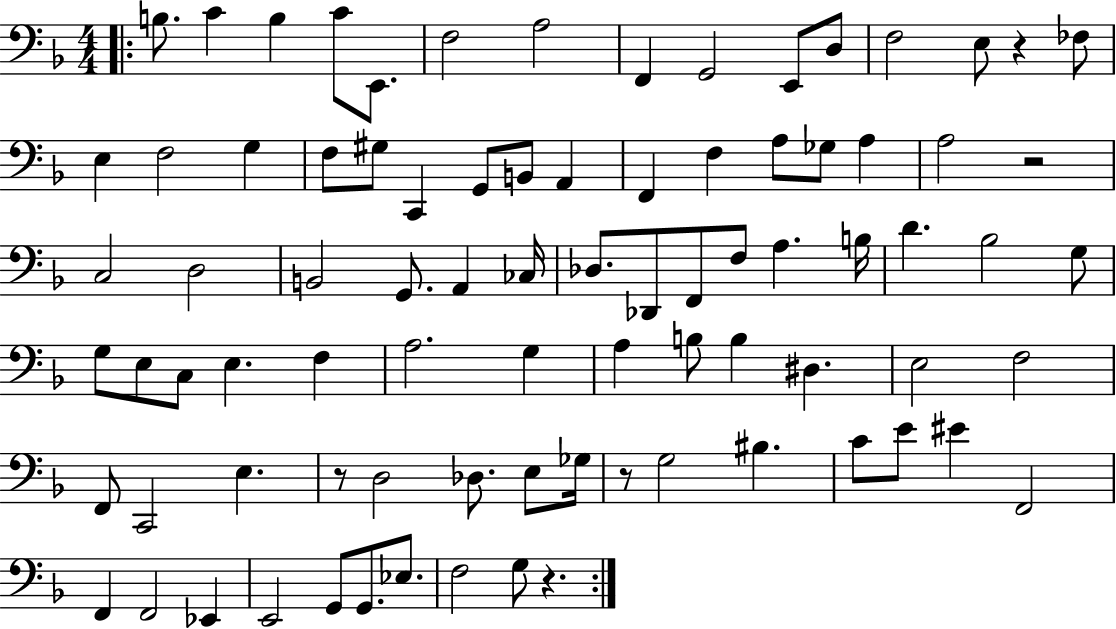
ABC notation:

X:1
T:
M:4/4
L:1/8
K:F clef=bass
|: =B,3/2 C2 =B,2 C E,,3/2 | F,4 A,4 | F,,2 G,,4 E,, D, | F,4 E, z2 _F, |
E,2 F,4 G,2 | F, ^G, C,,2 =G,, =B,, A,,2 | F,,2 F,2 A, _G, A,2 | A,4 z4 |
C,4 D,4 | =B,,4 G,,3/2 A,,2 _C,/2 | _D,3/2 _D,, F,, F, A,3 =B,/2 | D3 B,4 G, |
G, E, C, E,3 F,2 | A,6 G,2 | A,2 =B, =B,2 ^D,3 | E,4 F,4 |
F,, C,,4 E,3 | z D,4 _D,3/2 E, _G,/2 | z G,4 ^B,3 | C E ^E2 F,,4 |
F,,2 F,,4 _E,,2 | E,,4 G,, G,,3/2 _E,3/2 | F,4 G, z3 :|